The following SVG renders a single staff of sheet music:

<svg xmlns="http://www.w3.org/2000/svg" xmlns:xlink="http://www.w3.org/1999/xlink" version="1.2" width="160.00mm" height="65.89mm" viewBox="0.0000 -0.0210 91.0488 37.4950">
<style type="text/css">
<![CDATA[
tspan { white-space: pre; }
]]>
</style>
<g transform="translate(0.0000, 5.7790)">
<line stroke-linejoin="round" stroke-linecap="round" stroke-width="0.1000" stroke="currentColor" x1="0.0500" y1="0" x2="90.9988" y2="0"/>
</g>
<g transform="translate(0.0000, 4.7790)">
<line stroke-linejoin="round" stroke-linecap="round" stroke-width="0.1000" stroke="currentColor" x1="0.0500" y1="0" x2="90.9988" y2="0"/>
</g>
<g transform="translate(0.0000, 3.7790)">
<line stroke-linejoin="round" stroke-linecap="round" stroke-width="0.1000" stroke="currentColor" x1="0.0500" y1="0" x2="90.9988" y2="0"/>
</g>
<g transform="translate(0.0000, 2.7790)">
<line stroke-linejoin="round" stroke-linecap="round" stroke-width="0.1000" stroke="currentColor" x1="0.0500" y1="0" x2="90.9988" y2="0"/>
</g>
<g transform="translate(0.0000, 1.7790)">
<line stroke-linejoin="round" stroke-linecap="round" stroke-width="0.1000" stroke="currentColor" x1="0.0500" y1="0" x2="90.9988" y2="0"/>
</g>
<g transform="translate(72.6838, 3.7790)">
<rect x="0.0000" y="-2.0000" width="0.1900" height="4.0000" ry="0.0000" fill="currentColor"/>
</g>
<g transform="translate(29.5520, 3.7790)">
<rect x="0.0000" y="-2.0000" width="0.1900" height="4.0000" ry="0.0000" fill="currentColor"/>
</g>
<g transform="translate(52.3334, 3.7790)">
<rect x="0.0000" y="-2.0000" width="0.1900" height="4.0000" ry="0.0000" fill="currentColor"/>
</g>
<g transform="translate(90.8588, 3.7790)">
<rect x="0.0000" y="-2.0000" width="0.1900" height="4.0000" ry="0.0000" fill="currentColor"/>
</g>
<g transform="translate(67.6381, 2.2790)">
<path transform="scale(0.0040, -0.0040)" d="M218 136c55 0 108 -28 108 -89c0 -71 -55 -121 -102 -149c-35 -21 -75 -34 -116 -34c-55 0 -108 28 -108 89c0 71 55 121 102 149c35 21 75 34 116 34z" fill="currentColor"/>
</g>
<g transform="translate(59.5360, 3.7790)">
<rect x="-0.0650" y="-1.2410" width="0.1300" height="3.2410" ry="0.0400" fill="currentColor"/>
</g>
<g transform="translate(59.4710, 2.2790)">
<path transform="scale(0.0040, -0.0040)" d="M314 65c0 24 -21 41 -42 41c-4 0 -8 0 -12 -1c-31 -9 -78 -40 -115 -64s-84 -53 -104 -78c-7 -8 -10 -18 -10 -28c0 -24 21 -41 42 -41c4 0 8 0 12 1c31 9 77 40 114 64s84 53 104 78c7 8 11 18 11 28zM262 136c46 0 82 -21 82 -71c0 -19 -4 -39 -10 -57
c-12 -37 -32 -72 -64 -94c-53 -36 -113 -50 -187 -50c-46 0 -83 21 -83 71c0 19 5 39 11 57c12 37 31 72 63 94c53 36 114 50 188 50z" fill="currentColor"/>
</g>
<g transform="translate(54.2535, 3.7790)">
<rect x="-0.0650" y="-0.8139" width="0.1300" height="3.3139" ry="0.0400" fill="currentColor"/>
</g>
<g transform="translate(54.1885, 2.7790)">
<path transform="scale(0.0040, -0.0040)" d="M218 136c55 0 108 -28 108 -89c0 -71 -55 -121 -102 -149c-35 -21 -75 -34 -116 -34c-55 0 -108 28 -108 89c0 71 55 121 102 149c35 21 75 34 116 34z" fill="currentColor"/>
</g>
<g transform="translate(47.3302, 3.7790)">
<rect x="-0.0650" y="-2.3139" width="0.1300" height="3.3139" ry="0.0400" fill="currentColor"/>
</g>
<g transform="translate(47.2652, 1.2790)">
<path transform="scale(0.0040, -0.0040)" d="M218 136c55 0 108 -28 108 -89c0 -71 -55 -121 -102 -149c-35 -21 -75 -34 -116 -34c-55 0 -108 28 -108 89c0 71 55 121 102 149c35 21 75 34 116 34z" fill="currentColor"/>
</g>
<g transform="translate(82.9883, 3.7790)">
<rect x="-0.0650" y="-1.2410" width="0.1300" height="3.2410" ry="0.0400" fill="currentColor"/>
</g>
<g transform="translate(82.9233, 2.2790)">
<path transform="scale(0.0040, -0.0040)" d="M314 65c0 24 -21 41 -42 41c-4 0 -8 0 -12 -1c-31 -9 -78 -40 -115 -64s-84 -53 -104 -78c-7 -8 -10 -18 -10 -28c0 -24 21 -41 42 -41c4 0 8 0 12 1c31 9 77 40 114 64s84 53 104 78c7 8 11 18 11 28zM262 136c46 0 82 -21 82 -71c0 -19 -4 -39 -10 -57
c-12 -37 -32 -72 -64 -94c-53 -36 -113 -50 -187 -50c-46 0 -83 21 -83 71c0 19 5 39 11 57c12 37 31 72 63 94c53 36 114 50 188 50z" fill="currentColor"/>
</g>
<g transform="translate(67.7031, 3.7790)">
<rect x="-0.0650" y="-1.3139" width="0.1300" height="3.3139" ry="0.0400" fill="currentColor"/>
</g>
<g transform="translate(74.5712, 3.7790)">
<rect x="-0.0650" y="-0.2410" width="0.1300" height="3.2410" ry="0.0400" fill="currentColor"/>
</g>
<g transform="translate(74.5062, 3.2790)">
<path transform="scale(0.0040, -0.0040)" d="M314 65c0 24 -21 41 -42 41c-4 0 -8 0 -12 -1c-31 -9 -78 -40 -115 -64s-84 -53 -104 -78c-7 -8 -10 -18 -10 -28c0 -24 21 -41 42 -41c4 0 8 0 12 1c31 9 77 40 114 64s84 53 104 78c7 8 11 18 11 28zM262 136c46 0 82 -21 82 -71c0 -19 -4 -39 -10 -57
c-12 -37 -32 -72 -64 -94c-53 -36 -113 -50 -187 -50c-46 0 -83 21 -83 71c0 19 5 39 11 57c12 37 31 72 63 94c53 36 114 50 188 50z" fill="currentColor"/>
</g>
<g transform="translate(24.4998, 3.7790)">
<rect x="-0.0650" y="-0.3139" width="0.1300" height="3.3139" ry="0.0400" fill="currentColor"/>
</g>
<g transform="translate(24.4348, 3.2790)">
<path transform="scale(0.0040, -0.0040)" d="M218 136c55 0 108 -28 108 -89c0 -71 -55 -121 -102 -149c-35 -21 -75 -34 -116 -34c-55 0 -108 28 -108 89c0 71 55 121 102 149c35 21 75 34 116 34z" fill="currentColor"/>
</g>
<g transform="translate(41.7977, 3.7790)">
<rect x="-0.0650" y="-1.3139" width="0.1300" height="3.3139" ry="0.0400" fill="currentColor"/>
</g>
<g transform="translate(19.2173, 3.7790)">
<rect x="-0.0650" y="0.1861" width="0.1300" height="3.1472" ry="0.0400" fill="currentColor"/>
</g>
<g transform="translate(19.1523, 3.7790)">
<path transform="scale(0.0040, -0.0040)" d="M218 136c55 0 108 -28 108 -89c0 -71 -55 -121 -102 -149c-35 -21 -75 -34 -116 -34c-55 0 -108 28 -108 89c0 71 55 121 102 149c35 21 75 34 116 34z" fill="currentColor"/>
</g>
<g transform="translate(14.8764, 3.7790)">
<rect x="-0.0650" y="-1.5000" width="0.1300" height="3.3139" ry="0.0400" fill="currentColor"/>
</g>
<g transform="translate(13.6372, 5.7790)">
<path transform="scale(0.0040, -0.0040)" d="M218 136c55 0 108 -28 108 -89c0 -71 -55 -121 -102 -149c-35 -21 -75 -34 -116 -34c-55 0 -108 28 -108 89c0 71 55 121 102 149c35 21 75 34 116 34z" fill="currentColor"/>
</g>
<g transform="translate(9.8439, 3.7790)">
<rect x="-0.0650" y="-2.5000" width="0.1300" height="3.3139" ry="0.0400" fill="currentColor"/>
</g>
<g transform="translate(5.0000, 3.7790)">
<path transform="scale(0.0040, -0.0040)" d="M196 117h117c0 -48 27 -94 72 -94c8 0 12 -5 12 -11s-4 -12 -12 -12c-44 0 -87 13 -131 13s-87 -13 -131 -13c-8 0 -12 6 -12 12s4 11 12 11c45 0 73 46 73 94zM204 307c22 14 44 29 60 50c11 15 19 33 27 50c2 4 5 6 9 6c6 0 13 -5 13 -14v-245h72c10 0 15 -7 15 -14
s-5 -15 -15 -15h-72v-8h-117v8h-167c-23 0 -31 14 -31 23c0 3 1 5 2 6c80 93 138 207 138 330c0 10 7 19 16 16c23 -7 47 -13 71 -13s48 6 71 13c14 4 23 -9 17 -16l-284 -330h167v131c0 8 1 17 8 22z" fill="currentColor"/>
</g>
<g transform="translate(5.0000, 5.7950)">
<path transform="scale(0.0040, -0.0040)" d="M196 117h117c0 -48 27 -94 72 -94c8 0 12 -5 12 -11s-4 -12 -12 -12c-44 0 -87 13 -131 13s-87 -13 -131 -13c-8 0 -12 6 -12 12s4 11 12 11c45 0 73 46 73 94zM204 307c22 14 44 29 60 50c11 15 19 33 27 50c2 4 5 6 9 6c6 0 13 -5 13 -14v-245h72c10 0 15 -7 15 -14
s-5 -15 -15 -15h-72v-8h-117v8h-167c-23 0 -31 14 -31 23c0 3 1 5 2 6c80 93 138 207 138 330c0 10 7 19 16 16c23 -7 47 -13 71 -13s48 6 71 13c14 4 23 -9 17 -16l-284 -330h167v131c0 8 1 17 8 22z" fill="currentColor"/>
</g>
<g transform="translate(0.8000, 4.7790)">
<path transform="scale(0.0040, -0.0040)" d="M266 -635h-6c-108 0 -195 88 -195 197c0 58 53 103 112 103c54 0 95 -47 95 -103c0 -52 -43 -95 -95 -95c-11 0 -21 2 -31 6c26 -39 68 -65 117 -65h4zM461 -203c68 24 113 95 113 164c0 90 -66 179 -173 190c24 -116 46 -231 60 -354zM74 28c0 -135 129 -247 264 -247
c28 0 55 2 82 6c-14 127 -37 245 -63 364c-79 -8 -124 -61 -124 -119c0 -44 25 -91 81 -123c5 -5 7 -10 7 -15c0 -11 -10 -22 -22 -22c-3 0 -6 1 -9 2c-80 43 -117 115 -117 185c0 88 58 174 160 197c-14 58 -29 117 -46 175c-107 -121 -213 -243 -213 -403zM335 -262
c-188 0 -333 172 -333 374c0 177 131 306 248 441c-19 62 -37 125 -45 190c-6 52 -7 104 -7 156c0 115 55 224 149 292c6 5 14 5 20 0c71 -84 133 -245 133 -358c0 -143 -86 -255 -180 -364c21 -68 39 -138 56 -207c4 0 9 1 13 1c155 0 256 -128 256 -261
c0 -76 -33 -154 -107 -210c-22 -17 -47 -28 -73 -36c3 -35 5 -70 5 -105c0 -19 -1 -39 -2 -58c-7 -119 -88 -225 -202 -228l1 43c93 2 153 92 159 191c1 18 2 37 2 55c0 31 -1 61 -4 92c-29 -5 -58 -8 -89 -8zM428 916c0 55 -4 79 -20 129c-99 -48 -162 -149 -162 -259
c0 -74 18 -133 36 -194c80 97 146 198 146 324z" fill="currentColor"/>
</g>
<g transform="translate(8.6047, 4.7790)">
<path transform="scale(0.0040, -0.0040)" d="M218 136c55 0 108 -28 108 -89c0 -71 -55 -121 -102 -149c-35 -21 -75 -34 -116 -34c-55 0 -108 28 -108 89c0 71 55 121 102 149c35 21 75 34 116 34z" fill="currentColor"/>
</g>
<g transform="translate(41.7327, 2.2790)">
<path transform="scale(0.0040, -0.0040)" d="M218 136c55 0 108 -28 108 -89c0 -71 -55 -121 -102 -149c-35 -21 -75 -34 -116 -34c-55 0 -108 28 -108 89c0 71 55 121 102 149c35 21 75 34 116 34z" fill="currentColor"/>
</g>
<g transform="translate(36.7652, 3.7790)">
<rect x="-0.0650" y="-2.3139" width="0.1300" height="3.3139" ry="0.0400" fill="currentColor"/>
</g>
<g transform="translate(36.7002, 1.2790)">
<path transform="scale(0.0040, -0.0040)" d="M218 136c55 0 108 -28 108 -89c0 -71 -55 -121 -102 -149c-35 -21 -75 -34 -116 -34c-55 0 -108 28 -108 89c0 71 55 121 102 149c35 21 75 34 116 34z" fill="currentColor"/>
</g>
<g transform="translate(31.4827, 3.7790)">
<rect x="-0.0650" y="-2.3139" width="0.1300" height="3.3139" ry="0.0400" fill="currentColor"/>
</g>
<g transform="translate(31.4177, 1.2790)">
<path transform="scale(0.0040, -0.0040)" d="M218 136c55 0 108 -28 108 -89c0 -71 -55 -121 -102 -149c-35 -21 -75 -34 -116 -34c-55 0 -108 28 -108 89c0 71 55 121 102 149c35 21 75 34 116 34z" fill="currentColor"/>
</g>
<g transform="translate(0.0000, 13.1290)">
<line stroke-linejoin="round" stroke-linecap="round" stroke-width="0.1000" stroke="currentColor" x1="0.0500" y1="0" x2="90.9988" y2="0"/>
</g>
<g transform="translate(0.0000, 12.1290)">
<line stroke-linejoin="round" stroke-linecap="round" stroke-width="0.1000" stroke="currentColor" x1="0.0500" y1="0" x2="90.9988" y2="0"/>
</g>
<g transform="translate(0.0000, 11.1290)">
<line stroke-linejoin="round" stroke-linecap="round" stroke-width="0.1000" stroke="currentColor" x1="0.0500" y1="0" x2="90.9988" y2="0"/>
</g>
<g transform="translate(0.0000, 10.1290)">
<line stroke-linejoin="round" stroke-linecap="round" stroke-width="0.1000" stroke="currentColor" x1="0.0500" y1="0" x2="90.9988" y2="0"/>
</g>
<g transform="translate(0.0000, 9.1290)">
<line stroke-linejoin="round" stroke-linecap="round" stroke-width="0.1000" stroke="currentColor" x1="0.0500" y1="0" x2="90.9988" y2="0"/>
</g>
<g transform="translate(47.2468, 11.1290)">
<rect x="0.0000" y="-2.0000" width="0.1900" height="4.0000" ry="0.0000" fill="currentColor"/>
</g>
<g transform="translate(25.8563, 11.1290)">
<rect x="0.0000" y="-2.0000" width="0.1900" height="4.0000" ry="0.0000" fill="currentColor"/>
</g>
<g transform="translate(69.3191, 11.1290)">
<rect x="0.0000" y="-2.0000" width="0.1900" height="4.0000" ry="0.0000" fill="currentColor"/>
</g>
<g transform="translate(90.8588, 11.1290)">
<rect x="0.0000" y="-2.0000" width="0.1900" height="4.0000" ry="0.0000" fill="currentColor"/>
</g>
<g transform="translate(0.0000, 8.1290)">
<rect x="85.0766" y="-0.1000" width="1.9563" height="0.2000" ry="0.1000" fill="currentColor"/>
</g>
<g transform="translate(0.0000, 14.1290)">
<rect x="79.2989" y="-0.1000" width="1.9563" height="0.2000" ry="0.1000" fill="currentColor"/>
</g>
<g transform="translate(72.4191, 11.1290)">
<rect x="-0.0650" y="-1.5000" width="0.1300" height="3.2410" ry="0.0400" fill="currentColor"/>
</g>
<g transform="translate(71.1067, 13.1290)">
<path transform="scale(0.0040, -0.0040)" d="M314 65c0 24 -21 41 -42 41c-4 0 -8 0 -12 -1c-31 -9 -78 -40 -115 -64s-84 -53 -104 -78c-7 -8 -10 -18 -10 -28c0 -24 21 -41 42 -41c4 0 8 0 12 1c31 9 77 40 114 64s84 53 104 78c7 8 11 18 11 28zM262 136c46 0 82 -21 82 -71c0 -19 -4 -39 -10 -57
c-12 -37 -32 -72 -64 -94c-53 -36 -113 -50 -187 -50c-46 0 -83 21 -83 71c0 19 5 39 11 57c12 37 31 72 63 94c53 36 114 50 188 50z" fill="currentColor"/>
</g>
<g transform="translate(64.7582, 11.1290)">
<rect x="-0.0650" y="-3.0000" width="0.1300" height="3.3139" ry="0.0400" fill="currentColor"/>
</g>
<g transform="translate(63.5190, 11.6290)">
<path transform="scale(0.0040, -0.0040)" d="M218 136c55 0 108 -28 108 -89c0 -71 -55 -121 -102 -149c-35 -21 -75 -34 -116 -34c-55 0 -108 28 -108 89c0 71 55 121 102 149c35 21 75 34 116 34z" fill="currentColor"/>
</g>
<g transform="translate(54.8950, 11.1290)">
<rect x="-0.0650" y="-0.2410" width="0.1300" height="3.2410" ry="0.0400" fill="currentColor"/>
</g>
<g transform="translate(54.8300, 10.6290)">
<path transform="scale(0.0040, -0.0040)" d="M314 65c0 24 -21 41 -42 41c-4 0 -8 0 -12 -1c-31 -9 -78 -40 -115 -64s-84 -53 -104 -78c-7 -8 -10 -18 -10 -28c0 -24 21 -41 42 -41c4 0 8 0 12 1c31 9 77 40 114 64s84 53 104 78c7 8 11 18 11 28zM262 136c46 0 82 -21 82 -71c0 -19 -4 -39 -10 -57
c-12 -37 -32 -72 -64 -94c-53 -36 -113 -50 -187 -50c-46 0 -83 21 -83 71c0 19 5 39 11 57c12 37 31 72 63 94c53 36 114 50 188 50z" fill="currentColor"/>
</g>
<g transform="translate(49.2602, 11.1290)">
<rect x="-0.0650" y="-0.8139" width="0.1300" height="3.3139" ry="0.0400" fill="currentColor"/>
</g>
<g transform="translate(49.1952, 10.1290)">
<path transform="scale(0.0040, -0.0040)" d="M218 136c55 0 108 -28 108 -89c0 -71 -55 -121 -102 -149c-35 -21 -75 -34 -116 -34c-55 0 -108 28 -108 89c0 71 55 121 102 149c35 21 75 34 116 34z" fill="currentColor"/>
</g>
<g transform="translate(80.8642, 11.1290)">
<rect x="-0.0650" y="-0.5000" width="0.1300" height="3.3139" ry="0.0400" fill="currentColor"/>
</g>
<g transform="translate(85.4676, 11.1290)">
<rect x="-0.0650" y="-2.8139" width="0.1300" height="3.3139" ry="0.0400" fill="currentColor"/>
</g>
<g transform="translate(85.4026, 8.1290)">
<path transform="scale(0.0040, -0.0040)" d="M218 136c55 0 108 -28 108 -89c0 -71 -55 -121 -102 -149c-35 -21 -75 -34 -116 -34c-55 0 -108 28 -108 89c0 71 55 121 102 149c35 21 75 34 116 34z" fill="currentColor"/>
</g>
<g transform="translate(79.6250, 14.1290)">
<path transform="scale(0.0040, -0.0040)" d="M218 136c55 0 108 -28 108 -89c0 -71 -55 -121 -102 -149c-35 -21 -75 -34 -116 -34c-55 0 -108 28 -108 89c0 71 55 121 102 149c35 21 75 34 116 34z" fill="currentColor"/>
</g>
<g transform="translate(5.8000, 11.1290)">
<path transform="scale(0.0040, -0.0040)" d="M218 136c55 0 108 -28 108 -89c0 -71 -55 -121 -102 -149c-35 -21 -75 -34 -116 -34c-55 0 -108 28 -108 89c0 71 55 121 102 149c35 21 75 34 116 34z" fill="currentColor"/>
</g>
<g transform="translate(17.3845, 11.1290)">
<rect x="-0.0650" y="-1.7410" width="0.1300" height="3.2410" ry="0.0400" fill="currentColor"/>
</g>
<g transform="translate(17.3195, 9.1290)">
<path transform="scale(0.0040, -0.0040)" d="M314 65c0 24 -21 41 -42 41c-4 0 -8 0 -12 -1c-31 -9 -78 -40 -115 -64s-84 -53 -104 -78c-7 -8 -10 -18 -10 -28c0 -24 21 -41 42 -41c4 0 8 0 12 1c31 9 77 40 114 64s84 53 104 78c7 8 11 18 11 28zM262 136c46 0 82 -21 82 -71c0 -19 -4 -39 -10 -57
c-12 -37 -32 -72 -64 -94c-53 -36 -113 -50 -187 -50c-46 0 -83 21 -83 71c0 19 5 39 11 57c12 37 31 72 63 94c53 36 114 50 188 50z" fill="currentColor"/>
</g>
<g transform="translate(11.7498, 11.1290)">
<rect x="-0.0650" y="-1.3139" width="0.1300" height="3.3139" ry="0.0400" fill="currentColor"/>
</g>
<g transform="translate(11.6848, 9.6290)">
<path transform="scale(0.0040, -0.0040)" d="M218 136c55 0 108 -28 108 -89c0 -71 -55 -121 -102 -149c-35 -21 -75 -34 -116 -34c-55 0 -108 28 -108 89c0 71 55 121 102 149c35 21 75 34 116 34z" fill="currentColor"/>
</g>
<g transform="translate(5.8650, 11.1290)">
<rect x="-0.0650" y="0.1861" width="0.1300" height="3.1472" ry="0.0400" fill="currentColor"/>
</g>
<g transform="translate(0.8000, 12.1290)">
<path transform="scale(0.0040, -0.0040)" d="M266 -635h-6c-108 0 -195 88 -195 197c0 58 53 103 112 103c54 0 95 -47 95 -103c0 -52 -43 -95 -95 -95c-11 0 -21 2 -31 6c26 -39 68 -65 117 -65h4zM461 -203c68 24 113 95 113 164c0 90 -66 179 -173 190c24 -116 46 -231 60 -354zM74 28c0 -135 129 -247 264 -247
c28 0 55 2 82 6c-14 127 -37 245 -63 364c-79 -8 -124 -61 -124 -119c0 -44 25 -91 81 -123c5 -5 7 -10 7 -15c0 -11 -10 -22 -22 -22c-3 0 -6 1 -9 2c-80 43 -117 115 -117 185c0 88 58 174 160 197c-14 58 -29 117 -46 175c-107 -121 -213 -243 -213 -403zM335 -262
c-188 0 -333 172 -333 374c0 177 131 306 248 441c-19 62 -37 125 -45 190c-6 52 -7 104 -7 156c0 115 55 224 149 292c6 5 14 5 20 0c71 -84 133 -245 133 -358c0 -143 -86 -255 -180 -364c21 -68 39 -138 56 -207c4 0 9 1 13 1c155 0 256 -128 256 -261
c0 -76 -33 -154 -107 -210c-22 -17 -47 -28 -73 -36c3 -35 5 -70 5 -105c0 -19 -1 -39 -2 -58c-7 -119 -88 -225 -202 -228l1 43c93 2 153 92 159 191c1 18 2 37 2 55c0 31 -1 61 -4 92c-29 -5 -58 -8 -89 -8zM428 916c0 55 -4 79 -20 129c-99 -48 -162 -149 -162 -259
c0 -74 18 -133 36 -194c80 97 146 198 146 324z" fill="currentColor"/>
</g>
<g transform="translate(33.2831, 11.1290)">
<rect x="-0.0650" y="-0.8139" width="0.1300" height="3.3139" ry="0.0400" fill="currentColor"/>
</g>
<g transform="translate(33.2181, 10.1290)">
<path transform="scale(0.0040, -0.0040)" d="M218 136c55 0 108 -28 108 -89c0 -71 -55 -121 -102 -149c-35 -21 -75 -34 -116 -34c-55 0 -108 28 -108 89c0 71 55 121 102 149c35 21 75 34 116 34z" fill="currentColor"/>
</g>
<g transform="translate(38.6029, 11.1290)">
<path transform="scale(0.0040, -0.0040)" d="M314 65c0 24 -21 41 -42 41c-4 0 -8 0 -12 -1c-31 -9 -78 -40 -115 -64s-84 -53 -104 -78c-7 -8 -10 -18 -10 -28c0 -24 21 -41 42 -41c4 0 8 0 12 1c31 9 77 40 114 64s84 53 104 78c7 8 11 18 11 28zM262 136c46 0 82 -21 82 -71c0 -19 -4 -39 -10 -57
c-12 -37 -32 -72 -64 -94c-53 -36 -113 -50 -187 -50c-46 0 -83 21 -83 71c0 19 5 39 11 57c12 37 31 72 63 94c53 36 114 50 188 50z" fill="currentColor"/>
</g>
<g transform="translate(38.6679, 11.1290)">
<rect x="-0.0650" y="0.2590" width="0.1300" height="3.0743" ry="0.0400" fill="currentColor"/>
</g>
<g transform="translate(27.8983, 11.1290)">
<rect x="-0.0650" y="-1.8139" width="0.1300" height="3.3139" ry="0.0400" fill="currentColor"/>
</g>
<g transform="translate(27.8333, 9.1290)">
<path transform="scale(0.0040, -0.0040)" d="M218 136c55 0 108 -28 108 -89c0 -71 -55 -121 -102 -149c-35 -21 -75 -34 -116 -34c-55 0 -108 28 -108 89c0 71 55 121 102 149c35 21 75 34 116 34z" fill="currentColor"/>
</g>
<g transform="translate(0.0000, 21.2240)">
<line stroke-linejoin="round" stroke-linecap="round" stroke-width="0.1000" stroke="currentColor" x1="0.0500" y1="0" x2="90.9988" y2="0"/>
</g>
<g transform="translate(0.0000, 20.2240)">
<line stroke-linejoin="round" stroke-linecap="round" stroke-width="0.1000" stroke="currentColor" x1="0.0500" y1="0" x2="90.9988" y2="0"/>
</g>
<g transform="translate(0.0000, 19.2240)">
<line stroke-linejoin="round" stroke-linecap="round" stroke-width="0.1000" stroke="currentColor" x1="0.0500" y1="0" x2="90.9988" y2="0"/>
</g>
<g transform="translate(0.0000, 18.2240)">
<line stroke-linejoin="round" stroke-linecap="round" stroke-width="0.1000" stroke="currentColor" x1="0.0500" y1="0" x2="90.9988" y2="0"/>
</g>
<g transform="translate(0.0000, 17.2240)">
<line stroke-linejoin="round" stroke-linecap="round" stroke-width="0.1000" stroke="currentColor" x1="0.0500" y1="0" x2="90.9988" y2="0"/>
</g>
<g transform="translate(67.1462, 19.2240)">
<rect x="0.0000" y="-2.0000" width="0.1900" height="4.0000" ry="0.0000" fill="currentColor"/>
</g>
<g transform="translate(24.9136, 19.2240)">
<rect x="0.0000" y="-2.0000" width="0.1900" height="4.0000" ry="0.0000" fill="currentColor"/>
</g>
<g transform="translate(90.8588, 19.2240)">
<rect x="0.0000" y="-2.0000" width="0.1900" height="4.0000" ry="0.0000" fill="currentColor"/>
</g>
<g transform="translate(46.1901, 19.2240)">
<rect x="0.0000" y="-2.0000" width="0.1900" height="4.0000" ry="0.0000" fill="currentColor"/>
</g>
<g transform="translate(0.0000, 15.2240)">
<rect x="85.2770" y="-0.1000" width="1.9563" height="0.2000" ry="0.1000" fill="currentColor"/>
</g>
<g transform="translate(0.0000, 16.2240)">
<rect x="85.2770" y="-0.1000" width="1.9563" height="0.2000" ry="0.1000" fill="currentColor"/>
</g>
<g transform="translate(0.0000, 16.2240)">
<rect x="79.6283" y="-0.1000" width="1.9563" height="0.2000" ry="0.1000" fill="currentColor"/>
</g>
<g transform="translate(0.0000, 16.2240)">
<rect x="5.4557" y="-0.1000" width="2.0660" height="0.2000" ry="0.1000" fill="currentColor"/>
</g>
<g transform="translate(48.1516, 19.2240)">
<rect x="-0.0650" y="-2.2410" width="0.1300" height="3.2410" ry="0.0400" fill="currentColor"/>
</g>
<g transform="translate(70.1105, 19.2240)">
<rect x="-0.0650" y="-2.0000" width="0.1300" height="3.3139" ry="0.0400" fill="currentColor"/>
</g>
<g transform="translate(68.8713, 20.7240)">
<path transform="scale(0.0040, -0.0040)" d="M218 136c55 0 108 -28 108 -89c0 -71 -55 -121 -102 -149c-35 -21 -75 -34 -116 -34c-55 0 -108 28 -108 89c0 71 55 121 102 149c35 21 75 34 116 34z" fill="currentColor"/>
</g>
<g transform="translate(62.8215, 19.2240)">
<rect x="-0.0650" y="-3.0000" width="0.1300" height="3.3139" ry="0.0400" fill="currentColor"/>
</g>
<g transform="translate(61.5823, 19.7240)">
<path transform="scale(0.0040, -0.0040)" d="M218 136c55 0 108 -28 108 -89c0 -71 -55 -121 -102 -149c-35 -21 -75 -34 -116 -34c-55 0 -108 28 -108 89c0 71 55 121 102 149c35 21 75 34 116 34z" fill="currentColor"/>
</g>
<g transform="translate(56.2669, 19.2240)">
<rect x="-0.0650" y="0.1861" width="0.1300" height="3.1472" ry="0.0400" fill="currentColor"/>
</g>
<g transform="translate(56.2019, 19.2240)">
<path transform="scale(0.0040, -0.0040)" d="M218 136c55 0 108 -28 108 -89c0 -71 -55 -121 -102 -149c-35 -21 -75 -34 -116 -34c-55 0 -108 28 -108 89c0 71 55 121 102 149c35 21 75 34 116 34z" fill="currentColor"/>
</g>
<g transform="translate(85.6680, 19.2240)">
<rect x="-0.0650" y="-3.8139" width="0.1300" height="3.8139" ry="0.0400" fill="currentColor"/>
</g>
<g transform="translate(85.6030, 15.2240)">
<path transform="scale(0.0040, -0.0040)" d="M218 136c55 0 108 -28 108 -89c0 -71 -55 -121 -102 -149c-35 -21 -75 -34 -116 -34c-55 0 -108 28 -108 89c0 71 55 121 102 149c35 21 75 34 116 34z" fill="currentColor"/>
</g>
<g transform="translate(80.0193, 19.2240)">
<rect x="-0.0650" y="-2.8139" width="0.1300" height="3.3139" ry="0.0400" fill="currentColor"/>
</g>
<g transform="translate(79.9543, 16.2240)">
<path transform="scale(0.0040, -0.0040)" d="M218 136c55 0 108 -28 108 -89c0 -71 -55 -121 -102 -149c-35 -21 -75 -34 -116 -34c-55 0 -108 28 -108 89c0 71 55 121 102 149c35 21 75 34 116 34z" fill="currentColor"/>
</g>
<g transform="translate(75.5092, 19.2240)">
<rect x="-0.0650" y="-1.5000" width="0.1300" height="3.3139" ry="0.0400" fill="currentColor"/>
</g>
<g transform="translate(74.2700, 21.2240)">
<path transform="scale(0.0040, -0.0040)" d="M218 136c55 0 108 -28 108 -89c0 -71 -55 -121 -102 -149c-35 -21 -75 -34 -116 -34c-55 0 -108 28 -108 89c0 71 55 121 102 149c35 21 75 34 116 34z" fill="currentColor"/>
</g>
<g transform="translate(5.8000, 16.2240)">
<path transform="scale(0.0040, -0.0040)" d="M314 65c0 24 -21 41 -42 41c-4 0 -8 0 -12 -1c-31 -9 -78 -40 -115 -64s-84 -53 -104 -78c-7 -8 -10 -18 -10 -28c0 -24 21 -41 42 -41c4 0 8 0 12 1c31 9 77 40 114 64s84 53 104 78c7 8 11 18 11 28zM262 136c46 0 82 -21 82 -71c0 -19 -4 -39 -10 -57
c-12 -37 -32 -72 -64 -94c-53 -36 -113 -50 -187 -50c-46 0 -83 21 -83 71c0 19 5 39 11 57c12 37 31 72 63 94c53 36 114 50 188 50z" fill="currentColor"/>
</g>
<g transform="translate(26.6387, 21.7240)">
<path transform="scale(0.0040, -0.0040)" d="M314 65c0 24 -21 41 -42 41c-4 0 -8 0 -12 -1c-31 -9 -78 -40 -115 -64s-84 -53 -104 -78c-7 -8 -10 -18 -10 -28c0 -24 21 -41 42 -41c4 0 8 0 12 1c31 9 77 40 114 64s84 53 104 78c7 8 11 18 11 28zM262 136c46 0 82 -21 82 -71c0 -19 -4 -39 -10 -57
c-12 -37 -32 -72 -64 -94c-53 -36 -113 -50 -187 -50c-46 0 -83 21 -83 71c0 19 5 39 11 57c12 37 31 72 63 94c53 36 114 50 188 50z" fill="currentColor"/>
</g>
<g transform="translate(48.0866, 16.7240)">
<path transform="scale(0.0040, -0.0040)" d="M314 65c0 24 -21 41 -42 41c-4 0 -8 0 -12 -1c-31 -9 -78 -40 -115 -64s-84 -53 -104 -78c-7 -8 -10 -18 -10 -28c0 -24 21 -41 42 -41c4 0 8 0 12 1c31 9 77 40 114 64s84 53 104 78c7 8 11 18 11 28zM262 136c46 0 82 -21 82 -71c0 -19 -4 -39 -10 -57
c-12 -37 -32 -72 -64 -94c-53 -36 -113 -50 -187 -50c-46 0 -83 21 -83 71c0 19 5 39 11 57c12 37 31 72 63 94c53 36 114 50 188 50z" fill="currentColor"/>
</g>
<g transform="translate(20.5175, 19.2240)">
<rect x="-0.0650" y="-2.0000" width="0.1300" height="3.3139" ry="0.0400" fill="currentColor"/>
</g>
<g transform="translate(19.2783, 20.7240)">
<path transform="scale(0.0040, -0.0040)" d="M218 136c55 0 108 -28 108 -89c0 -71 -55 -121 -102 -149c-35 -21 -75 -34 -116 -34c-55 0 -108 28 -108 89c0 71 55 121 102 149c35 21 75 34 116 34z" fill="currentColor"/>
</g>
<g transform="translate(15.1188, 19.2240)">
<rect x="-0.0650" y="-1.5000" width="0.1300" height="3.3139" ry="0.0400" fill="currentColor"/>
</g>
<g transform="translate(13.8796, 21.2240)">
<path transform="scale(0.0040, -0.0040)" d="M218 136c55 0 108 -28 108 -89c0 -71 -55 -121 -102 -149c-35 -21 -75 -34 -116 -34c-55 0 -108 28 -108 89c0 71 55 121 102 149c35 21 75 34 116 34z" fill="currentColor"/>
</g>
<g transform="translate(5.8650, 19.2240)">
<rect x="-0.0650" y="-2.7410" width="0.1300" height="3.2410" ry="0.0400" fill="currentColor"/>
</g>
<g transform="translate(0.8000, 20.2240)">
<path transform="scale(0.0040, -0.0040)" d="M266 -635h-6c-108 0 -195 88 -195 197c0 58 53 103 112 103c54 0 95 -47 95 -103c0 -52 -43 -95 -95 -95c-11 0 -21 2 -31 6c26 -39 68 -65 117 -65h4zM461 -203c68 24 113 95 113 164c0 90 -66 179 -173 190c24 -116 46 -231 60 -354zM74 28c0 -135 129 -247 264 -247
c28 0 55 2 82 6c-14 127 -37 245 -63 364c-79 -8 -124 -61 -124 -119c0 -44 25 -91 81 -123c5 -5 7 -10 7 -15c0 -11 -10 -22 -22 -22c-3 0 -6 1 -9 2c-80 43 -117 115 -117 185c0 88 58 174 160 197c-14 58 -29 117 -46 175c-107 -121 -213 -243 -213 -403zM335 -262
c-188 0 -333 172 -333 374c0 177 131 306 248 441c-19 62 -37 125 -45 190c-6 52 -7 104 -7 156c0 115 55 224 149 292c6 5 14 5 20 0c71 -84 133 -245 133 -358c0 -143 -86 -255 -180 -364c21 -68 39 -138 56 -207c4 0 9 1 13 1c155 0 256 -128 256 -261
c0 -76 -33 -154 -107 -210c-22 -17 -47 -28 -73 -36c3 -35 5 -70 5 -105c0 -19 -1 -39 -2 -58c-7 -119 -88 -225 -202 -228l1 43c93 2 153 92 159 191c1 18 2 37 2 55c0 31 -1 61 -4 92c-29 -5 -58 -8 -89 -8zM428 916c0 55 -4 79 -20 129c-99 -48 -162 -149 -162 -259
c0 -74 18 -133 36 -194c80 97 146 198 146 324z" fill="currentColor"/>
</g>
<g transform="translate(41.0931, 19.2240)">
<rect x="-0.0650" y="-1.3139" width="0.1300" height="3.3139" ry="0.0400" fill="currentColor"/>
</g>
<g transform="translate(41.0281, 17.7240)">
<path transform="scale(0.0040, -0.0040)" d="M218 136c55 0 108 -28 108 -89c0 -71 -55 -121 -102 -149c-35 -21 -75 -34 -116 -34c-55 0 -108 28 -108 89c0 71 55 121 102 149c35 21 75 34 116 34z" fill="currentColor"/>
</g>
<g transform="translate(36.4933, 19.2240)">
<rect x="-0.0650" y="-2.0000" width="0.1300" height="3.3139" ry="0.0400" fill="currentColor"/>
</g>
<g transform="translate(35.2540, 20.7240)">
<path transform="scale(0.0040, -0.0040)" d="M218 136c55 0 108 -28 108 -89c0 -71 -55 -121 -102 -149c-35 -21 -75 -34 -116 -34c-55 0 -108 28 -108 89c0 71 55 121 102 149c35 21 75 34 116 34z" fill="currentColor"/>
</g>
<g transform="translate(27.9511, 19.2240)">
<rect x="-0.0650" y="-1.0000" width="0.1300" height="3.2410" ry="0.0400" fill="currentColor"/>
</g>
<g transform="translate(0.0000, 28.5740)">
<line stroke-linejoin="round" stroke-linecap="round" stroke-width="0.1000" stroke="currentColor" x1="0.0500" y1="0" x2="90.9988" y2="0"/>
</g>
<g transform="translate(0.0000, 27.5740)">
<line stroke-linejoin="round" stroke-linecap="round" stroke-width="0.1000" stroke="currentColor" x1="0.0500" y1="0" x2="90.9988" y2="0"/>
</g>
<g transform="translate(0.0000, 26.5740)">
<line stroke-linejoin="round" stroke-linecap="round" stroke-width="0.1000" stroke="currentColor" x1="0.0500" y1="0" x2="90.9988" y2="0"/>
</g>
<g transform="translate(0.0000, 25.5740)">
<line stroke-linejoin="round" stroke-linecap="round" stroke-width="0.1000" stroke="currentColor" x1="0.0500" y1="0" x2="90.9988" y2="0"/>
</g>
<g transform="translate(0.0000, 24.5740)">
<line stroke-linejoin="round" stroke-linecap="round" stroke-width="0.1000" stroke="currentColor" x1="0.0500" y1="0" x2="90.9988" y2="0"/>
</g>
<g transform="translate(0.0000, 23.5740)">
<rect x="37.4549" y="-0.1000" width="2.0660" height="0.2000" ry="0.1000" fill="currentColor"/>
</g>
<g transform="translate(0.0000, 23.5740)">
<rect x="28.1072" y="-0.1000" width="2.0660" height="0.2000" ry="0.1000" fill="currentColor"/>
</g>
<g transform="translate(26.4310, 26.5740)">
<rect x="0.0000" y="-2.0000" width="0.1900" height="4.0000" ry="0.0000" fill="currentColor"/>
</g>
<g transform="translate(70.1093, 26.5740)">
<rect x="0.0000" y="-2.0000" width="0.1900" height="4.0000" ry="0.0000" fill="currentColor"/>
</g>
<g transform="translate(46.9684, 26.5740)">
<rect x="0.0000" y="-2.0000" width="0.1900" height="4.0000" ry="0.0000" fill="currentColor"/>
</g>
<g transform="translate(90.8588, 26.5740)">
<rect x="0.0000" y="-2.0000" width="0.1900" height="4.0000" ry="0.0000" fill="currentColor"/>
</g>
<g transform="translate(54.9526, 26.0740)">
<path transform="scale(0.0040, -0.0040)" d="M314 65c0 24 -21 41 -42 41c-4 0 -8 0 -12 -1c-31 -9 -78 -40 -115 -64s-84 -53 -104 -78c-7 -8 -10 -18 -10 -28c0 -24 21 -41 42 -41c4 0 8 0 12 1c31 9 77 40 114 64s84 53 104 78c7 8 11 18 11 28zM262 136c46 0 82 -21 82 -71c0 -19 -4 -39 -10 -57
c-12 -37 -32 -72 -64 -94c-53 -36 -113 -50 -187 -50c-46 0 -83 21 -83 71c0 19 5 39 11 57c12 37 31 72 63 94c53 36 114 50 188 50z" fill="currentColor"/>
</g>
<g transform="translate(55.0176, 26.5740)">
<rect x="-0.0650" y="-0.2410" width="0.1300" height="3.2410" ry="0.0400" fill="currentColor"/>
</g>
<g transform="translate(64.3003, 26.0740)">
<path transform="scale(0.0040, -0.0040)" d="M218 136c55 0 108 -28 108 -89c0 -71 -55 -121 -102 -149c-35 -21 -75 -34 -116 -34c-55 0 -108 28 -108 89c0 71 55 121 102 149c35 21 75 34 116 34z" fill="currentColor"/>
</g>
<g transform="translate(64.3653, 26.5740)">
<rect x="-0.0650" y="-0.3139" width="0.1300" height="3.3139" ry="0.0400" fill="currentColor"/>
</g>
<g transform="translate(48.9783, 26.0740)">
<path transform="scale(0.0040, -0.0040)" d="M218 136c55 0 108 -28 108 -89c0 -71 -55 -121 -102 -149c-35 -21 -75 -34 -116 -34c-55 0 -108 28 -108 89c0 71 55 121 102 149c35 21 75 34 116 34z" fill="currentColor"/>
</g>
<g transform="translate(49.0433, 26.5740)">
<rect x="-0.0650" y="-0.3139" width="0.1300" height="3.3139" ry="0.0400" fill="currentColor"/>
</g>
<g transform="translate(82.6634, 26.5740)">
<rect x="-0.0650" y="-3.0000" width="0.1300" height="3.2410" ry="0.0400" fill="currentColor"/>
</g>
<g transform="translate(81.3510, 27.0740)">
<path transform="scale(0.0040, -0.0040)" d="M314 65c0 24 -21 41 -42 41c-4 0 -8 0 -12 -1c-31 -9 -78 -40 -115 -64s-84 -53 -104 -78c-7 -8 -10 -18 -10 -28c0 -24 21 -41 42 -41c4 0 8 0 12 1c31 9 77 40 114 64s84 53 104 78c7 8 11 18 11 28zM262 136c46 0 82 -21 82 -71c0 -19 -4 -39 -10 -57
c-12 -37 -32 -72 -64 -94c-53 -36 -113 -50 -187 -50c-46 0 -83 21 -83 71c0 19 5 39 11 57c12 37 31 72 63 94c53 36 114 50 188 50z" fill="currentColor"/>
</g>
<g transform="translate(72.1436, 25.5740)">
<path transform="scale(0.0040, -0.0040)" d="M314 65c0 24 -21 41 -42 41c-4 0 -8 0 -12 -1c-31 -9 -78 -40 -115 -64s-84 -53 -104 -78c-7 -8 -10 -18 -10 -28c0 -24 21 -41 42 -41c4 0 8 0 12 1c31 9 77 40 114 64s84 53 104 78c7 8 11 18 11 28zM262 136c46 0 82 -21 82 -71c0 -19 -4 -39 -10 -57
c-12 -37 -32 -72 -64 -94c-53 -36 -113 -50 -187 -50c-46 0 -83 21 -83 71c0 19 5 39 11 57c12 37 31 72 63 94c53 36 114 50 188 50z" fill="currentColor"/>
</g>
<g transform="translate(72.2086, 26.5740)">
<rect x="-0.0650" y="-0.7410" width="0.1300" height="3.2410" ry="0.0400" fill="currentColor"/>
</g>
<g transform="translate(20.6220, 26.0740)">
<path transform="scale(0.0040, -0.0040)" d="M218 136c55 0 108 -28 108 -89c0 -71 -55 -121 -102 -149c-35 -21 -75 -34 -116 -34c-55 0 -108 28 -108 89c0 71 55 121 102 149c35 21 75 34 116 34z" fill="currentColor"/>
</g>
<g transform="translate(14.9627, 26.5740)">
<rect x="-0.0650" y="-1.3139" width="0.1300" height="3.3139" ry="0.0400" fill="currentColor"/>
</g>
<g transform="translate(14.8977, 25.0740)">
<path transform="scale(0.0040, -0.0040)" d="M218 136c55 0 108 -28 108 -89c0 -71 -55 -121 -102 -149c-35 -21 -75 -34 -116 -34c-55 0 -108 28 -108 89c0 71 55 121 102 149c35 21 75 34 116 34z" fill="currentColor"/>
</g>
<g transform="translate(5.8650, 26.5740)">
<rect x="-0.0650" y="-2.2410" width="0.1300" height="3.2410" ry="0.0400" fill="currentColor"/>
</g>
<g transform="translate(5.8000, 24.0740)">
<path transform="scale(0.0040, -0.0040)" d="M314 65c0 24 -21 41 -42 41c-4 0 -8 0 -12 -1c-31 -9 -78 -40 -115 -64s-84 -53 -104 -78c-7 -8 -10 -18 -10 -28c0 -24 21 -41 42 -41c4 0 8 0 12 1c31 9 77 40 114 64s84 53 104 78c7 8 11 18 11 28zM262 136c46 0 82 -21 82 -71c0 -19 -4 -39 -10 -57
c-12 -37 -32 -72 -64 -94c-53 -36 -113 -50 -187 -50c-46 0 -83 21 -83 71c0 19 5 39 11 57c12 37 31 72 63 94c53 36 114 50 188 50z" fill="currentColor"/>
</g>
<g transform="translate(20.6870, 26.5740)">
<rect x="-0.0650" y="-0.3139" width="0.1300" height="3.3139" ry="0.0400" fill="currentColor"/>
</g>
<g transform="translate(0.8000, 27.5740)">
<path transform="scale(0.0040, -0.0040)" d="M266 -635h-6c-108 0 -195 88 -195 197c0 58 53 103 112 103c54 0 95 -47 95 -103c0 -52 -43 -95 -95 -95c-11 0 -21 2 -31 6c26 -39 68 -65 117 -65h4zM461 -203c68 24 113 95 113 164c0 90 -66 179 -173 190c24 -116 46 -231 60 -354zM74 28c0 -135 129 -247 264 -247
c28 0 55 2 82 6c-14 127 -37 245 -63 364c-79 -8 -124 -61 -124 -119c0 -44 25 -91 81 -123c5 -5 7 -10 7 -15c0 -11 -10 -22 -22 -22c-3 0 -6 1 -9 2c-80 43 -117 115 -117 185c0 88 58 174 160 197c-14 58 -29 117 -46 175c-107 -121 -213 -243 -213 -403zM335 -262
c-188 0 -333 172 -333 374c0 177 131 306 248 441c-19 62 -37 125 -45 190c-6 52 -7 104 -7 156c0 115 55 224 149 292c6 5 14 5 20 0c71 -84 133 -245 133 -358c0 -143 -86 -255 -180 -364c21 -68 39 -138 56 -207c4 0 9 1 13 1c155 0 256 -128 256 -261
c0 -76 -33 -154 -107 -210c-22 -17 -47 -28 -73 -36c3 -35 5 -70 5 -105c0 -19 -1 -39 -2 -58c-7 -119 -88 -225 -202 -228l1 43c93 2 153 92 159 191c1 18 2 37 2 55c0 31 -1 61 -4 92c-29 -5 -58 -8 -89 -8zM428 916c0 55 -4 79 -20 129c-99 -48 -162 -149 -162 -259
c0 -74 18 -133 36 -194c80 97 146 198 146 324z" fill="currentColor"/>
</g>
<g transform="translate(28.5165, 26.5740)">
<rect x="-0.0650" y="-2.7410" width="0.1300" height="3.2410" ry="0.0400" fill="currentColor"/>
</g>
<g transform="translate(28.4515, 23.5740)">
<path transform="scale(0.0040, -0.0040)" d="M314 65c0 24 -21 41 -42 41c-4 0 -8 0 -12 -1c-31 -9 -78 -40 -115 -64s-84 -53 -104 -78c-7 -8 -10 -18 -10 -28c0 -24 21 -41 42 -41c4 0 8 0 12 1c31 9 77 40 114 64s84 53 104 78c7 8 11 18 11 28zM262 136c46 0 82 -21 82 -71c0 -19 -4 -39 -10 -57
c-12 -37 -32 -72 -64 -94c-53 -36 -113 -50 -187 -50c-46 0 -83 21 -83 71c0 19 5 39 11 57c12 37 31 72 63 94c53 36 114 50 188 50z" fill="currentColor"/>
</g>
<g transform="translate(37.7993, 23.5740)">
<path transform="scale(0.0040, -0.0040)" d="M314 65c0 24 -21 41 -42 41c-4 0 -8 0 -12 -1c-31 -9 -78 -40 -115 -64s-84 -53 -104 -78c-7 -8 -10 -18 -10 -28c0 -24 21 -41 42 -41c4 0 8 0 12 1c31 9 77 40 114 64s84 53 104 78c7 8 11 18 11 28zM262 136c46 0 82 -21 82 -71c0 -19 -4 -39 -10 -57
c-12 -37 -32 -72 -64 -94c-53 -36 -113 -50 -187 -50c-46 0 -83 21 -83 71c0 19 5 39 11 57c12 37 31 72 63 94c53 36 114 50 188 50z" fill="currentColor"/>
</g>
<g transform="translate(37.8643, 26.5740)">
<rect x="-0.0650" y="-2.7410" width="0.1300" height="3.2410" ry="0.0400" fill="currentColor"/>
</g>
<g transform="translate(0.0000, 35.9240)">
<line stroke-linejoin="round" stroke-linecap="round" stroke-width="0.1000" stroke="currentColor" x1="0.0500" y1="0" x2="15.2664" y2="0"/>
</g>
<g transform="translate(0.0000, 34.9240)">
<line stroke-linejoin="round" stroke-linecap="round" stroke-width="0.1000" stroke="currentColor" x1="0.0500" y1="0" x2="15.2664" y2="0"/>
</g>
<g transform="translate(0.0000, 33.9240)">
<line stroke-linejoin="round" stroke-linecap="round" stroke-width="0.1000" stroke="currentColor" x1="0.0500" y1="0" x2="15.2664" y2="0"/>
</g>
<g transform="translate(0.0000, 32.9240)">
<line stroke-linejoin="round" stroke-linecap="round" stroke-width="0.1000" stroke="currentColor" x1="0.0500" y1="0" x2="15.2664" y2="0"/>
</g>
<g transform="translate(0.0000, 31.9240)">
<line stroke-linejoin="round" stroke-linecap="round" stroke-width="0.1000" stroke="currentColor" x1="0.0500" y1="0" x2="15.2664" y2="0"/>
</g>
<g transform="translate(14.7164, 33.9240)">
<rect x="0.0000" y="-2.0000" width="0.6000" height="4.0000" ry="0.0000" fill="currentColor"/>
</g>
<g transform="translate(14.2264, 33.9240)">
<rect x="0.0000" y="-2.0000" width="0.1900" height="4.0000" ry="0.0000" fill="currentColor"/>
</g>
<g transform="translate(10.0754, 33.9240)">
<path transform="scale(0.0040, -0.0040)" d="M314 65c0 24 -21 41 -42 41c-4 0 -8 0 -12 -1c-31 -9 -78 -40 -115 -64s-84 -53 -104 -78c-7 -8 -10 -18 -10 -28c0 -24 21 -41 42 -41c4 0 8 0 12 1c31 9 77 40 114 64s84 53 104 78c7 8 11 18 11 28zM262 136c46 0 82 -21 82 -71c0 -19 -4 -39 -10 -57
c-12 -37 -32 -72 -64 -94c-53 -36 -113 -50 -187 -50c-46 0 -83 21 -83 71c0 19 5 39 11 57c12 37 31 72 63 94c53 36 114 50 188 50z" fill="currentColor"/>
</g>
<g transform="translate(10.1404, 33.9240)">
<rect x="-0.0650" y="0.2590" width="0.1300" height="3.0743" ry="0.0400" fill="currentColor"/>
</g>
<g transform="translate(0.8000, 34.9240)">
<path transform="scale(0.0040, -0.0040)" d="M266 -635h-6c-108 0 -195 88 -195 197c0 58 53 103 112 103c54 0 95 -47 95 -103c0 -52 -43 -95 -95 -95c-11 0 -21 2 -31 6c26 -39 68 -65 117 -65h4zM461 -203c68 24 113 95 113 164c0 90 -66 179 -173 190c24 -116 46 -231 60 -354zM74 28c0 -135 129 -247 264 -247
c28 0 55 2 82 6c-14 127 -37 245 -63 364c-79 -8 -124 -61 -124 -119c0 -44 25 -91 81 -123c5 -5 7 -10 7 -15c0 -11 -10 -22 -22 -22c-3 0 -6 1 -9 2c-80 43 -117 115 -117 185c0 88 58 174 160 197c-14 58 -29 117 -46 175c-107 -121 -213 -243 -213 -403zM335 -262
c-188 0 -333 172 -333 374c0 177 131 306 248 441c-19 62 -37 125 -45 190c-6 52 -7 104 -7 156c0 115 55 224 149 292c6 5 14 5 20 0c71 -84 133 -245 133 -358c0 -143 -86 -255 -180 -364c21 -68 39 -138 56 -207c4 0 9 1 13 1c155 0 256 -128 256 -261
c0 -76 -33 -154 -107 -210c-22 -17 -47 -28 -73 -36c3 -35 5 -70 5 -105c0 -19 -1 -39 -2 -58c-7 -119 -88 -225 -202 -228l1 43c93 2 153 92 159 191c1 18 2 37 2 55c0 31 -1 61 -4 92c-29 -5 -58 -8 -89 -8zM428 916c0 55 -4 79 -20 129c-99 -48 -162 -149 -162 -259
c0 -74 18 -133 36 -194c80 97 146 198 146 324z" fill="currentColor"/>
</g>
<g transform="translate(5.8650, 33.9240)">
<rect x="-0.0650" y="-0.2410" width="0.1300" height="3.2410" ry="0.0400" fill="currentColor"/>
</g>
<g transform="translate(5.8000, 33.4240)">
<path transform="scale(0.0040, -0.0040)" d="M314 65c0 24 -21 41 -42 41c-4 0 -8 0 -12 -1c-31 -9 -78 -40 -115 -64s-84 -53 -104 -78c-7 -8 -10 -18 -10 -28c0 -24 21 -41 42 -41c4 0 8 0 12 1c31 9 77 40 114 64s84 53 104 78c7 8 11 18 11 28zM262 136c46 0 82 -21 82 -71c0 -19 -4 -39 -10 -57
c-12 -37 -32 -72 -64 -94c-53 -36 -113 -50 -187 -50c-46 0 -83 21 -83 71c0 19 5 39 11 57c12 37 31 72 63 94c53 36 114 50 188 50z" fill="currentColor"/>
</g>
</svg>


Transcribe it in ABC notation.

X:1
T:
M:4/4
L:1/8
K:C
G2 E2 B2 c2 | g2 g2 e2 g2 | d2 e4 e2 | c4 e4 |
B2 e2 f4 | f2 d2 B4 | d2 c4 A2 | E4 C2 a2 |
a4 E2 F2 | D4 F2 e2 | g4 B2 A2 | F2 E2 a2 c'2 |
g4 e2 c2 | a4 a4 | c2 c4 c2 | d4 A4 |
c4 B4 |]